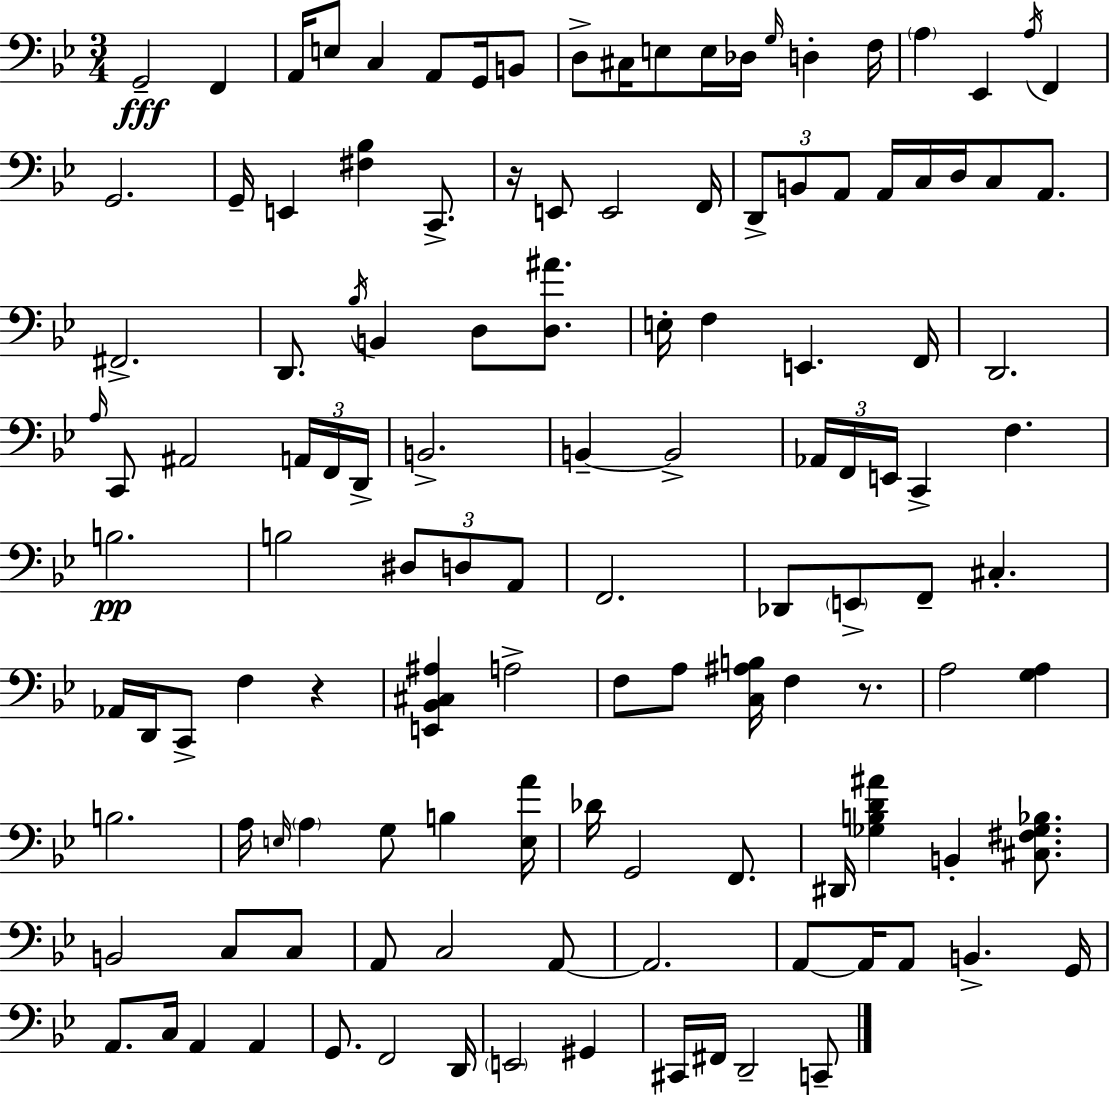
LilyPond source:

{
  \clef bass
  \numericTimeSignature
  \time 3/4
  \key bes \major
  g,2--\fff f,4 | a,16 e8 c4 a,8 g,16 b,8 | d8-> cis16 e8 e16 des16 \grace { g16 } d4-. f16 | \parenthesize a4 ees,4 \acciaccatura { a16 } f,4 | \break g,2. | g,16-- e,4 <fis bes>4 c,8.-> | r16 e,8 e,2 f,16 | \tuplet 3/2 { d,8-> b,8 a,8 } a,16 c16 d16 c8 a,8. | \break fis,2.-> | d,8. \acciaccatura { bes16 } b,4 d8 <d ais'>8. | e16-. f4 e,4. f,16 | d,2. | \break \grace { a16 } c,8 ais,2 \tuplet 3/2 { a,16 f,16 d,16-> } | b,2.-> | b,4--~ b,2-> | \tuplet 3/2 { aes,16 f,16 e,16 } c,4-> f4. | \break b2.\pp | b2 \tuplet 3/2 { dis8 d8 a,8 } | f,2. | des,8 \parenthesize e,8-> f,8-- cis4.-. | \break aes,16 d,16 c,8-> f4 r4 | <e, bes, cis ais>4 a2-> | f8 a8 <c ais b>16 f4 r8. | a2 <g a>4 | \break b2. | a16 \grace { e16 } \parenthesize a4 g8 b4 <e a'>16 | des'16 g,2 f,8. | dis,16 <ges b d' ais'>4 b,4-. <cis fis ges bes>8. | \break b,2 c8 c8 | a,8 c2 a,8~ | a,2. | a,8~ a,16 a,8 b,4.-> g,16 | \break a,8. c16 a,4 a,4 | g,8. f,2 d,16 | \parenthesize e,2 gis,4 | cis,16 fis,16 d,2-- c,8-- | \break \bar "|."
}